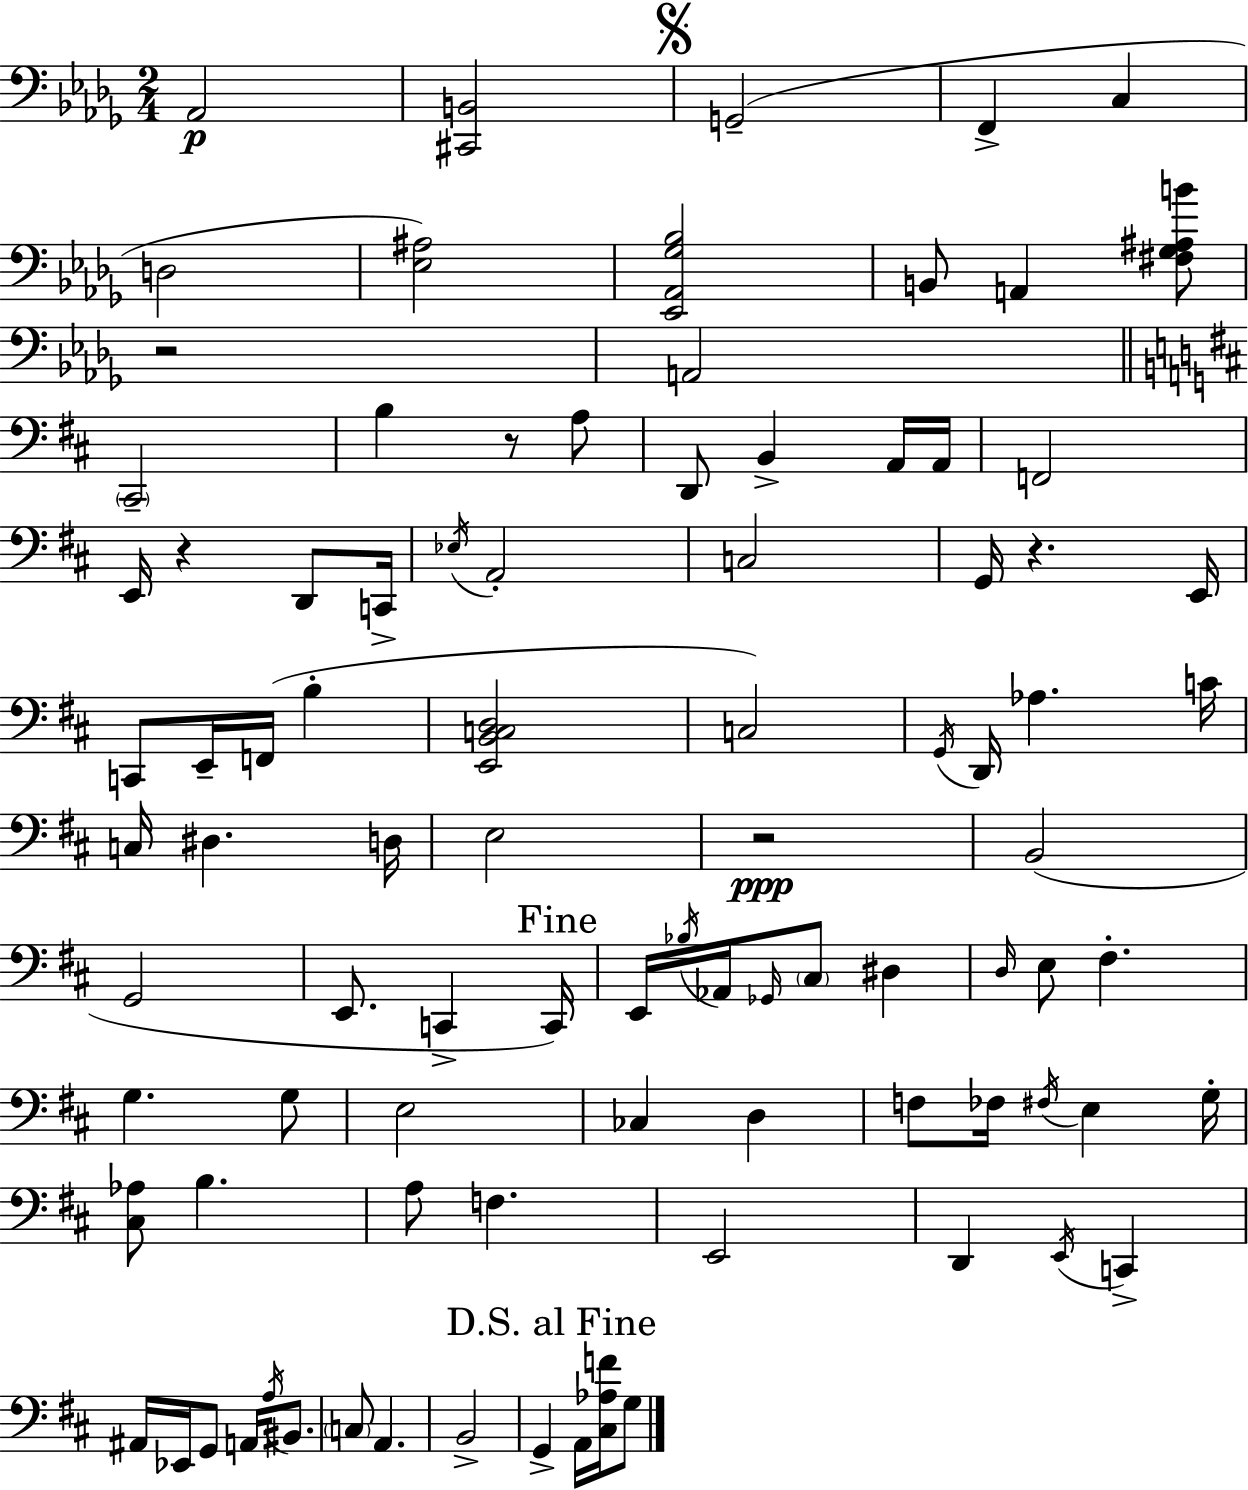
{
  \clef bass
  \numericTimeSignature
  \time 2/4
  \key bes \minor
  aes,2\p | <cis, b,>2 | \mark \markup { \musicglyph "scripts.segno" } g,2--( | f,4-> c4 | \break d2 | <ees ais>2) | <ees, aes, ges bes>2 | b,8 a,4 <fis ges ais b'>8 | \break r2 | a,2 | \bar "||" \break \key d \major \parenthesize cis,2-- | b4 r8 a8 | d,8 b,4-> a,16 a,16 | f,2 | \break e,16 r4 d,8 c,16-> | \acciaccatura { ees16 } a,2-. | c2 | g,16 r4. e,16 | \break c,8 e,16-- f,16( b4-. | <e, b, c d>2 | c2) | \acciaccatura { g,16 } d,16 aes4. c'16 | \break c16 dis4. d16 | e2 | r2\ppp | b,2( | \break g,2 | e,8. c,4-> c,16) | \once \override Score.RehearsalMark.break-visibility = #begin-of-line-invisible \once \override Score.RehearsalMark.self-alignment-X = #RIGHT \mark "Fine" e,16 \acciaccatura { bes16 } aes,16 \grace { ges,16 } \parenthesize cis8 dis4 | \grace { d16 } e8 fis4.-. | \break g4. g8 | e2 | ces4 d4 | f8 fes16 \acciaccatura { fis16 } e4 g16-. | \break <cis aes>8 b4. | a8 f4. | e,2 | d,4 \acciaccatura { e,16 } c,4-> | \break ais,16 ees,16 g,8 a,16 \acciaccatura { a16 } bis,8. | \parenthesize c8 a,4. | b,2-> | g,4-> a,16 <cis aes f'>16 g8 | \break \once \override Score.RehearsalMark.break-visibility = #begin-of-line-invisible \once \override Score.RehearsalMark.self-alignment-X = #RIGHT \mark "D.S. al Fine" \bar "|."
}